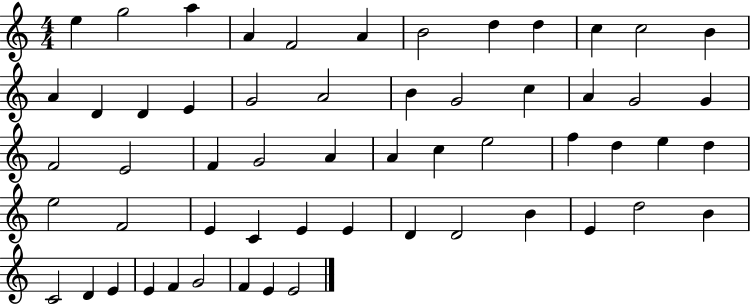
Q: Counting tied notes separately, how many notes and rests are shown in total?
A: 57